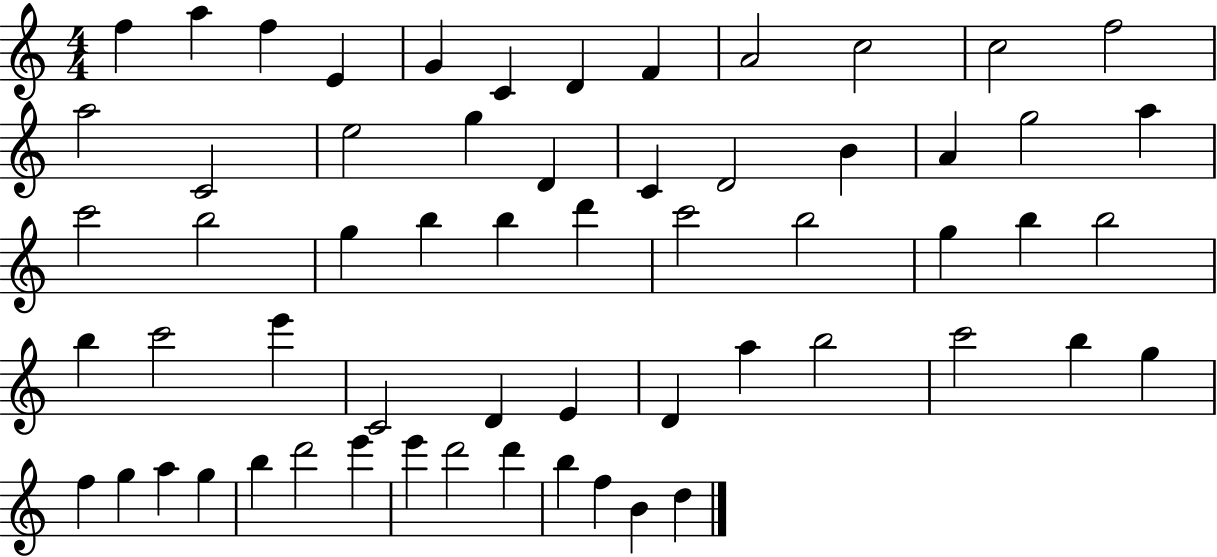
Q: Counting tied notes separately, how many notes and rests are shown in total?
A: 60